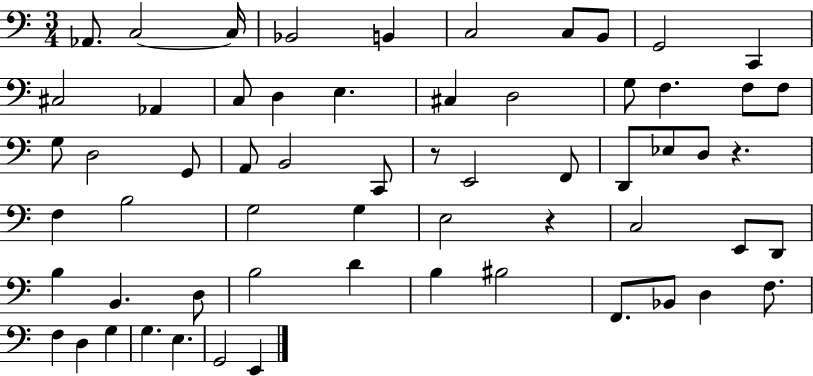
Ab2/e. C3/h C3/s Bb2/h B2/q C3/h C3/e B2/e G2/h C2/q C#3/h Ab2/q C3/e D3/q E3/q. C#3/q D3/h G3/e F3/q. F3/e F3/e G3/e D3/h G2/e A2/e B2/h C2/e R/e E2/h F2/e D2/e Eb3/e D3/e R/q. F3/q B3/h G3/h G3/q E3/h R/q C3/h E2/e D2/e B3/q B2/q. D3/e B3/h D4/q B3/q B#3/h F2/e. Bb2/e D3/q F3/e. F3/q D3/q G3/q G3/q. E3/q. G2/h E2/q